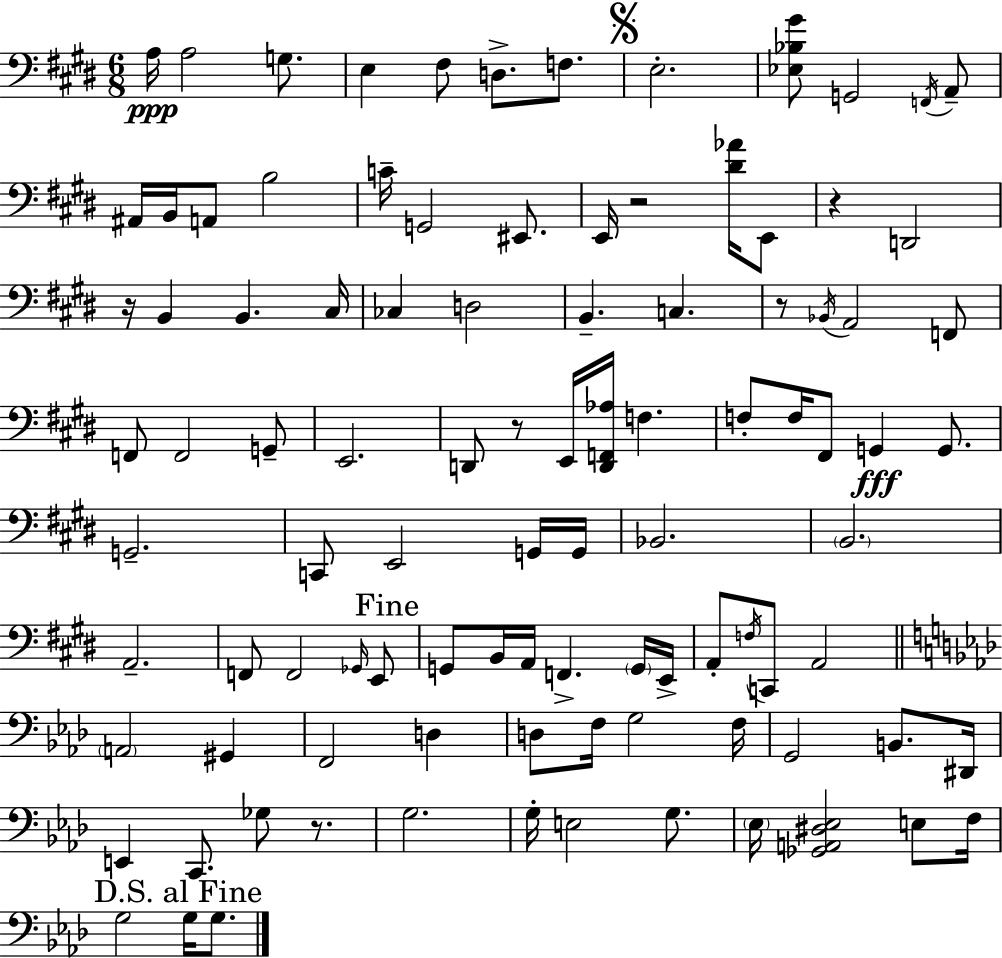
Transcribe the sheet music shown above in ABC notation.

X:1
T:
M:6/8
L:1/8
K:E clef=bass
!ppp!A,/2 A,4 =G,3/2 | E,2 F, !accent!=D,3/2 =F,3/2 !segno!| .E,6 | [_E,_B,G] =G,,4 {/=F,,/2} !tenuto!A,, |
^A,,/2 B,,/2 =A,, B,4 | !tenuto!=C/2 =G,,4 ^E,,3/2 | E,,/2 z4 [D_A]/2 E,, | z2 =D,,4 |
z/2 B,,2 B,,3 C,/2 | _C,2 =D,4 | !tenuto!B,,3 =C,3 | z {/_B,,/2} A,,4 =F,, |
=F,, =F,,4 !tenuto!=G,, | E,,6 | =D,, z E,,/2 [=D,,=F,,_A,]/2 =F,3 | .=F, =F,/2 ^F,, !fff!=G,,2 =G,,3/2 |
!tenuto!=G,,6 | =C,, E,,4 =G,,/2 =G,,/2 | _B,,6 | B,,6 |
!tenuto!A,,6 | =F,, =F,,4 {_G,,/2} E,, "^Fine"| =G,, B,,/2 A,,/2 !accent!=F,,3 =G,,/2 !accent!E,,/2 | .A,, {/=F,/2} =C,, A,,4 ||
K:Ab clef=bass
=A,,4 ^G,,2 | F,,4 =D,2 | =D, F,/2 G,4 F,/2 | G,,4 =B,,3/2 ^D,,/2 |
=E,,2 C,,3/2 _G, z3/2 | G,6 | .G,/2 =E,4 G,3/2 | E,/2 [_G,,=A,,^D,E,]4 =E, F,/2 |
G,4 G,/2 G,3/2 "^D.S. al Fine"|]